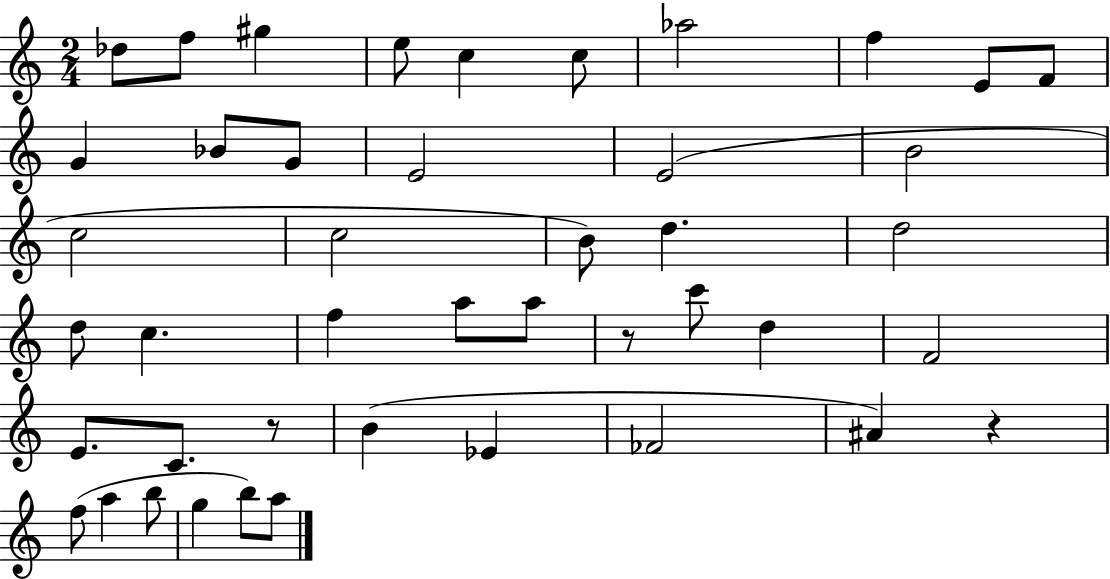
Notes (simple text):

Db5/e F5/e G#5/q E5/e C5/q C5/e Ab5/h F5/q E4/e F4/e G4/q Bb4/e G4/e E4/h E4/h B4/h C5/h C5/h B4/e D5/q. D5/h D5/e C5/q. F5/q A5/e A5/e R/e C6/e D5/q F4/h E4/e. C4/e. R/e B4/q Eb4/q Fb4/h A#4/q R/q F5/e A5/q B5/e G5/q B5/e A5/e